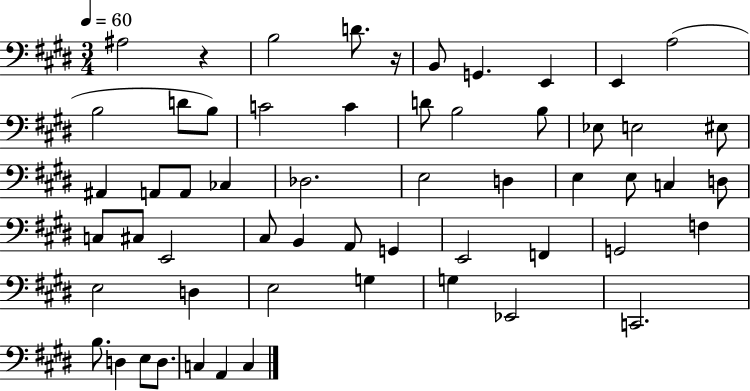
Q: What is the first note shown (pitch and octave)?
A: A#3